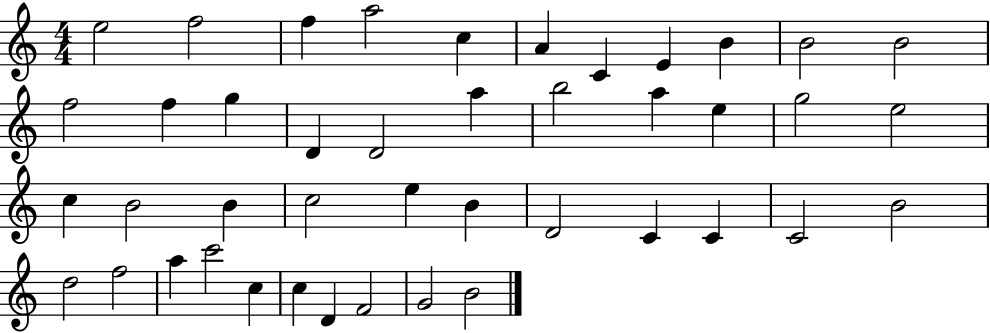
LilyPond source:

{
  \clef treble
  \numericTimeSignature
  \time 4/4
  \key c \major
  e''2 f''2 | f''4 a''2 c''4 | a'4 c'4 e'4 b'4 | b'2 b'2 | \break f''2 f''4 g''4 | d'4 d'2 a''4 | b''2 a''4 e''4 | g''2 e''2 | \break c''4 b'2 b'4 | c''2 e''4 b'4 | d'2 c'4 c'4 | c'2 b'2 | \break d''2 f''2 | a''4 c'''2 c''4 | c''4 d'4 f'2 | g'2 b'2 | \break \bar "|."
}